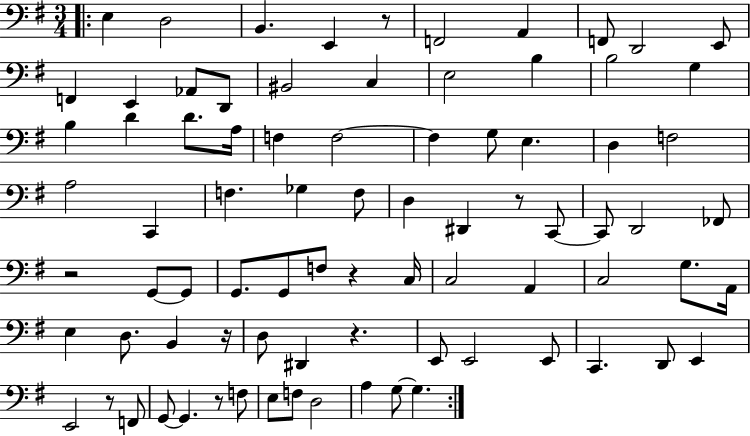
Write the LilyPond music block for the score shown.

{
  \clef bass
  \numericTimeSignature
  \time 3/4
  \key g \major
  \repeat volta 2 { \bar ".|:" e4 d2 | b,4. e,4 r8 | f,2 a,4 | f,8 d,2 e,8 | \break f,4 e,4 aes,8 d,8 | bis,2 c4 | e2 b4 | b2 g4 | \break b4 d'4 d'8. a16 | f4 f2~ | f4 g8 e4. | d4 f2 | \break a2 c,4 | f4. ges4 f8 | d4 dis,4 r8 c,8~ | c,8 d,2 fes,8 | \break r2 g,8~ g,8 | g,8. g,8 f8 r4 c16 | c2 a,4 | c2 g8. a,16 | \break e4 d8. b,4 r16 | d8 dis,4 r4. | e,8 e,2 e,8 | c,4. d,8 e,4 | \break e,2 r8 f,8 | g,8~ g,4. r8 f8 | e8 f8 d2 | a4 g8~ g4. | \break }
}